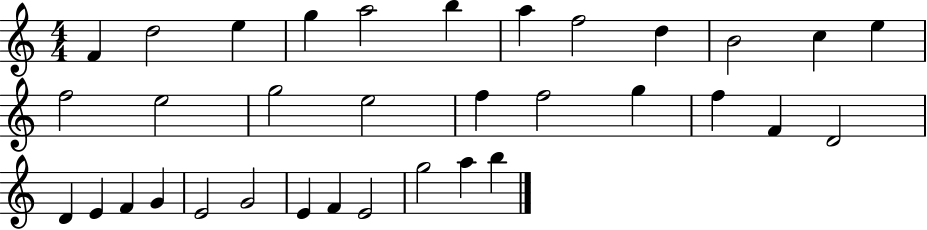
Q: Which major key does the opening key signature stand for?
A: C major